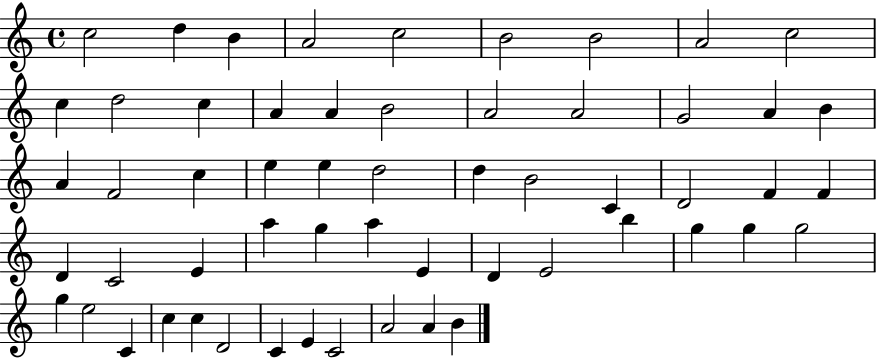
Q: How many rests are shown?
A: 0